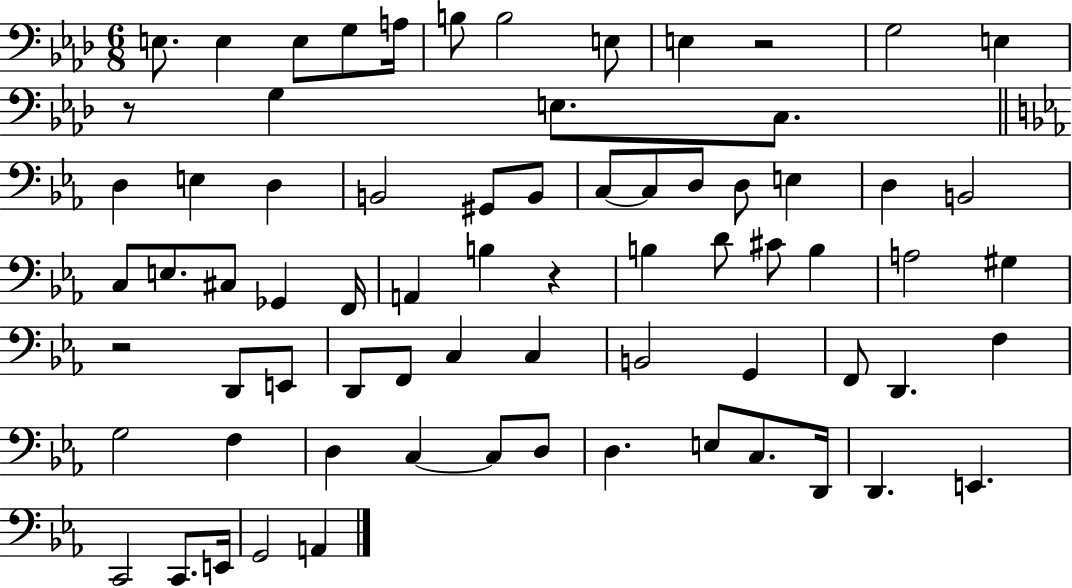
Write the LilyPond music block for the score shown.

{
  \clef bass
  \numericTimeSignature
  \time 6/8
  \key aes \major
  e8. e4 e8 g8 a16 | b8 b2 e8 | e4 r2 | g2 e4 | \break r8 g4 e8. c8. | \bar "||" \break \key ees \major d4 e4 d4 | b,2 gis,8 b,8 | c8~ c8 d8 d8 e4 | d4 b,2 | \break c8 e8. cis8 ges,4 f,16 | a,4 b4 r4 | b4 d'8 cis'8 b4 | a2 gis4 | \break r2 d,8 e,8 | d,8 f,8 c4 c4 | b,2 g,4 | f,8 d,4. f4 | \break g2 f4 | d4 c4~ c8 d8 | d4. e8 c8. d,16 | d,4. e,4. | \break c,2 c,8. e,16 | g,2 a,4 | \bar "|."
}